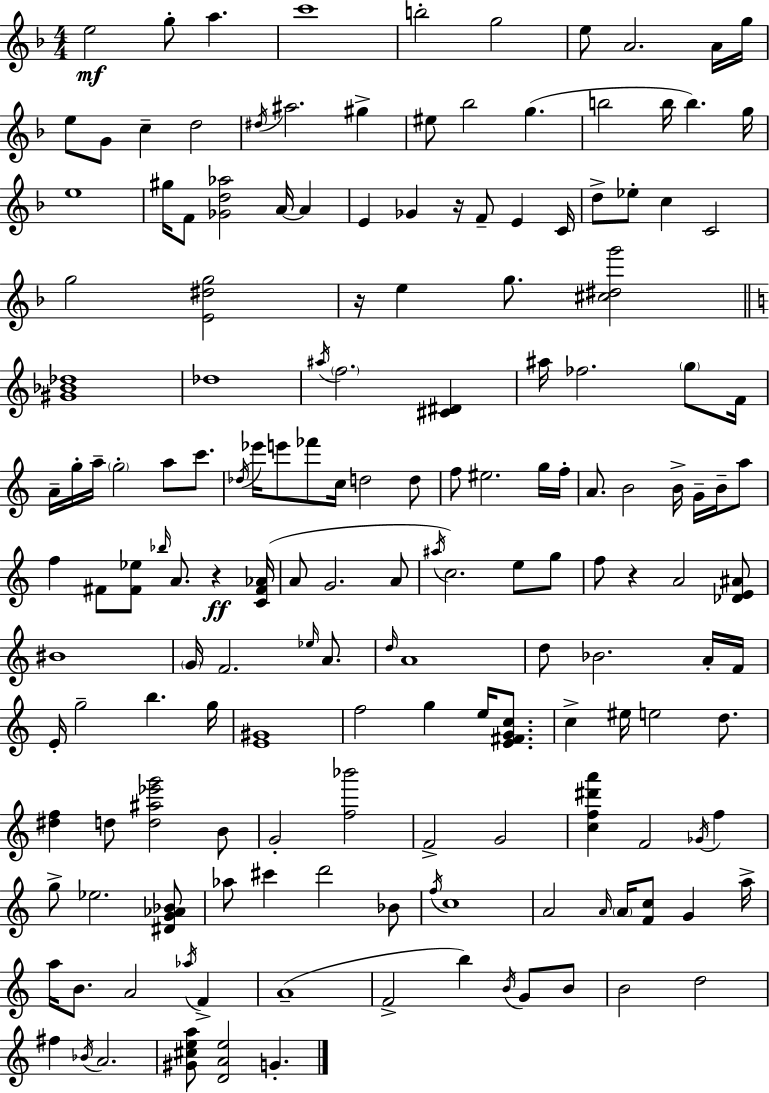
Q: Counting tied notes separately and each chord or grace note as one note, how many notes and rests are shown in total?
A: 166